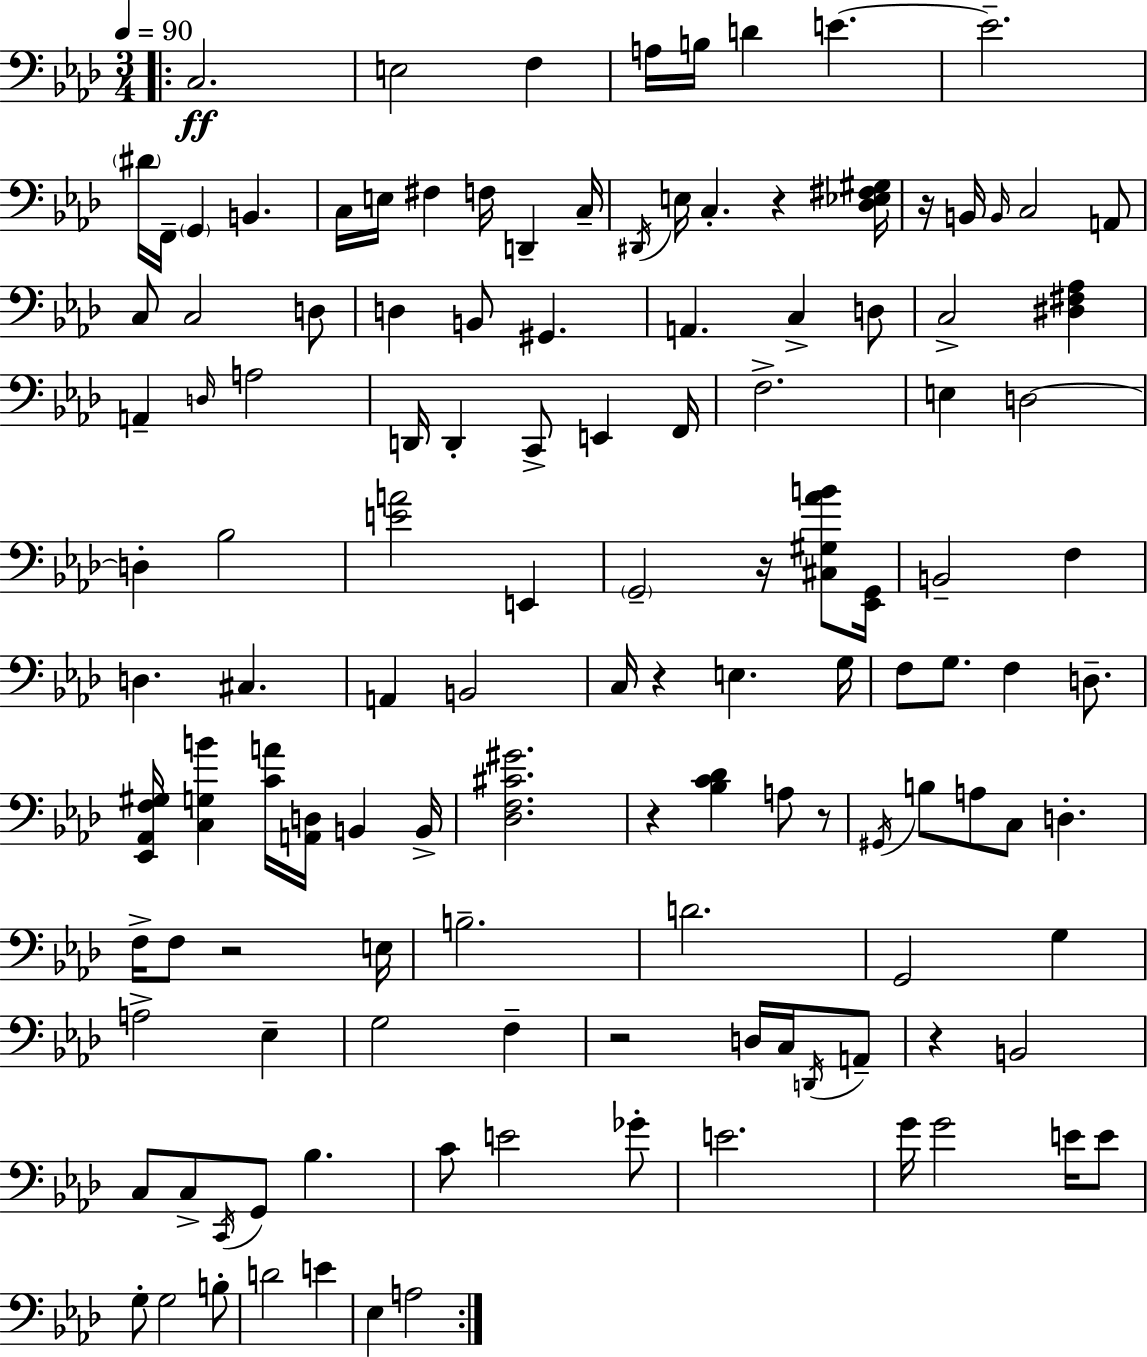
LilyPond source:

{
  \clef bass
  \numericTimeSignature
  \time 3/4
  \key aes \major
  \tempo 4 = 90
  \repeat volta 2 { \bar ".|:" c2.\ff | e2 f4 | a16 b16 d'4 e'4.~ | e'2.-- | \break \parenthesize dis'16 f,16-- \parenthesize g,4 b,4. | c16 e16 fis4 f16 d,4-- c16-- | \acciaccatura { dis,16 } e16 c4.-. r4 <des ees fis gis>16 | r16 b,16 \grace { b,16 } c2 a,8 | \break c8 c2 d8 | d4 b,8 gis,4. | a,4. c4-> d8 | c2-> <dis fis aes>4 | \break a,4-- \grace { d16 } a2 | d,16 d,4-. c,8-> e,4 f,16 | f2.-> | e4 d2~ | \break d4-. bes2 | <e' a'>2 e,4 | \parenthesize g,2-- r16 <cis gis aes' b'>8 <ees, g,>16 | b,2-- f4 | \break d4. cis4. | a,4 b,2 | c16 r4 e4. g16 | f8 g8. f4 d8.-- | \break <ees, aes, f gis>16 <c g b'>4 <c' a'>16 <a, d>16 b,4 b,16-> | <des f cis' gis'>2. | r4 <bes c' des'>4 a8 r8 | \acciaccatura { gis,16 } b8 a8 c8 d4.-. | \break f16-> f8 r2 e16 | b2.-- | d'2. | g,2 g4 | \break a2-> ees4-- | g2 f4-- | r2 d16 c16 \acciaccatura { d,16 } a,8-- | r4 b,2 | \break c8 c8-> \acciaccatura { c,16 } g,8 bes4. | c'8 e'2 ges'8-. | e'2. | g'16 g'2 e'16 e'8 | \break g8-. g2 b8-. | d'2 e'4 | ees4 a2 | }
}